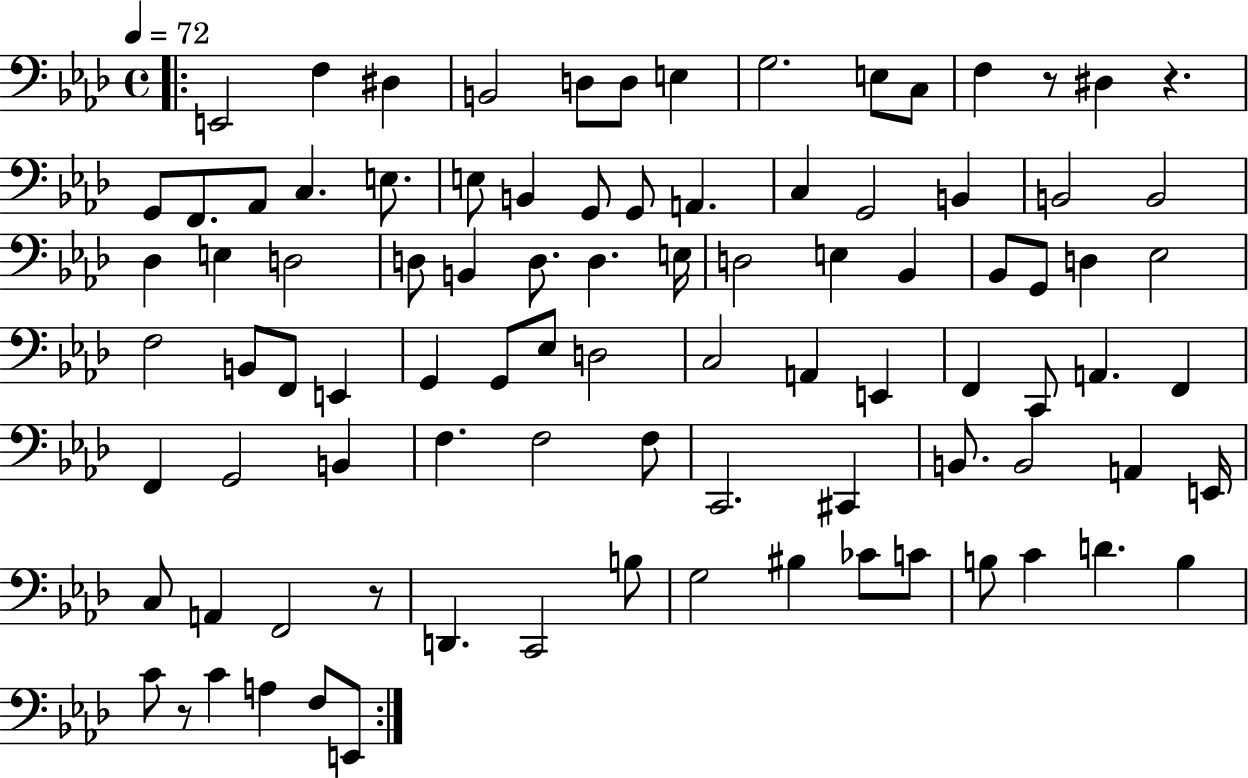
{
  \clef bass
  \time 4/4
  \defaultTimeSignature
  \key aes \major
  \tempo 4 = 72
  \repeat volta 2 { \bar ".|:" e,2 f4 dis4 | b,2 d8 d8 e4 | g2. e8 c8 | f4 r8 dis4 r4. | \break g,8 f,8. aes,8 c4. e8. | e8 b,4 g,8 g,8 a,4. | c4 g,2 b,4 | b,2 b,2 | \break des4 e4 d2 | d8 b,4 d8. d4. e16 | d2 e4 bes,4 | bes,8 g,8 d4 ees2 | \break f2 b,8 f,8 e,4 | g,4 g,8 ees8 d2 | c2 a,4 e,4 | f,4 c,8 a,4. f,4 | \break f,4 g,2 b,4 | f4. f2 f8 | c,2. cis,4 | b,8. b,2 a,4 e,16 | \break c8 a,4 f,2 r8 | d,4. c,2 b8 | g2 bis4 ces'8 c'8 | b8 c'4 d'4. b4 | \break c'8 r8 c'4 a4 f8 e,8 | }
}